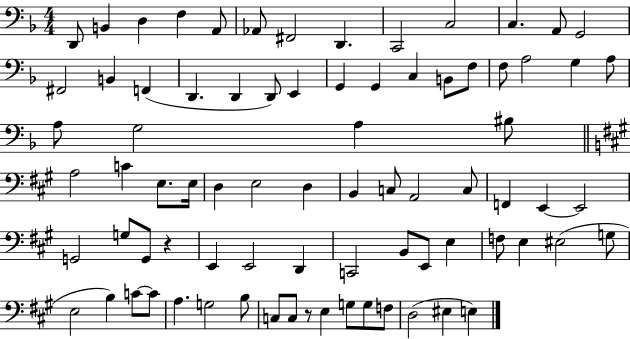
{
  \clef bass
  \numericTimeSignature
  \time 4/4
  \key f \major
  d,8 b,4 d4 f4 a,8 | aes,8 fis,2 d,4. | c,2 c2 | c4. a,8 g,2 | \break fis,2 b,4 f,4( | d,4. d,4 d,8) e,4 | g,4 g,4 c4 b,8 f8 | f8 a2 g4 a8 | \break a8 g2 a4 bis8 | \bar "||" \break \key a \major a2 c'4 e8. e16 | d4 e2 d4 | b,4 c8 a,2 c8 | f,4 e,4~ e,2 | \break g,2 g8 g,8 r4 | e,4 e,2 d,4 | c,2 b,8 e,8 e4 | f8 e4 eis2( g8 | \break e2 b4) c'8~ c'8 | a4. g2 b8 | c8 c8 r8 e4 g8 g8 f8 | d2( eis4 e4) | \break \bar "|."
}